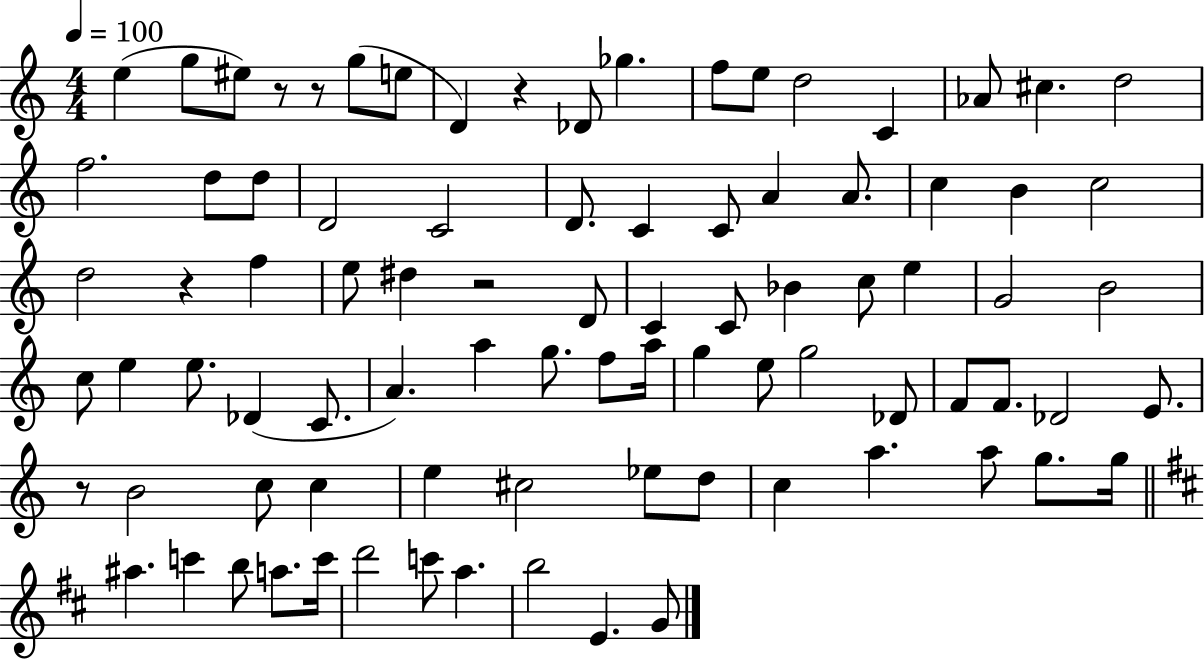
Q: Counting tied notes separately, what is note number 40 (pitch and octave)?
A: B4